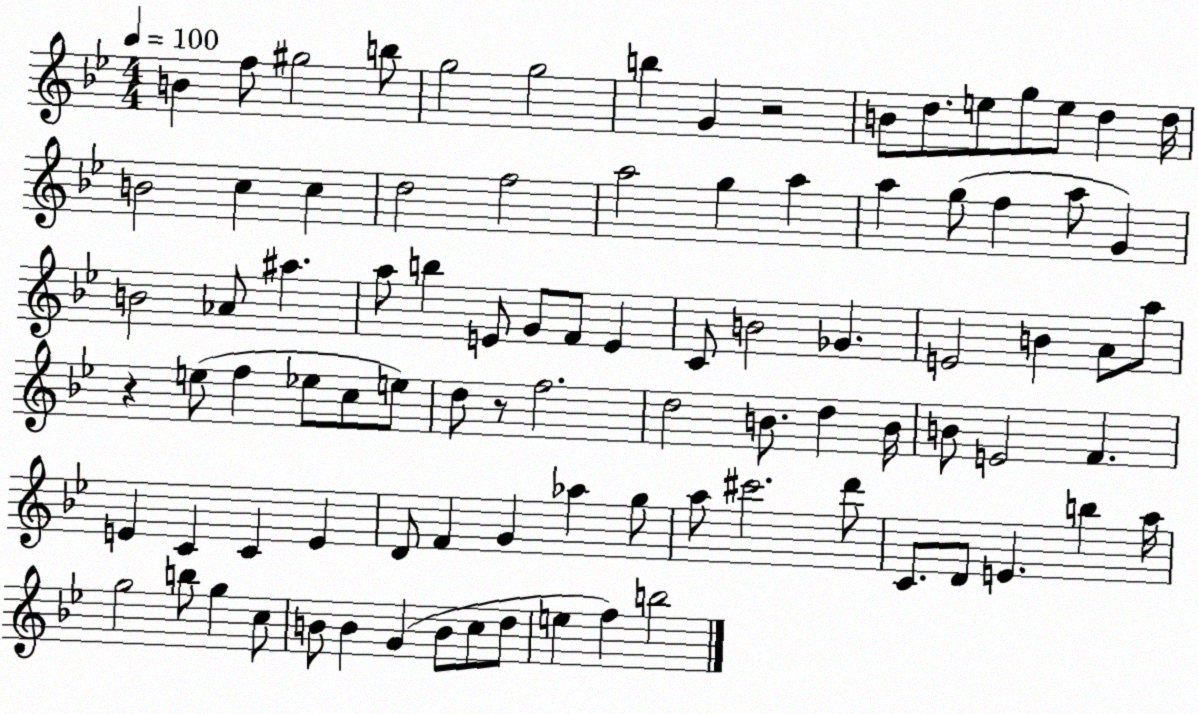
X:1
T:
M:4/4
L:1/8
Q:1/4=100
K:Bb
=B2 f ^g4 =b | g4 g4 | =b2 G2 z4 | =B d3/2 =e g =e d2 d/2 |
=B4 c2 c2 | d4 f4 | a4 g2 a2 | a2 (g f2 a G2) |
=B4 _A ^a3 | a =b2 =E G F =E2 | C =B4 _G3 | =E4 =B2 A a |
z2 (=e f2 _e c =e) | d z f6 | d4 =B3/2 d2 =B/2 | =B =E4 F3 |
=E2 C2 C2 =E2 | D F2 G2 _a2 g | a ^c'6 d' | C3/2 D =E3 =b2 a/2 |
g4 =b g2 c | =B =B2 (G2 =B c d | =e2 f2) =b4 |]